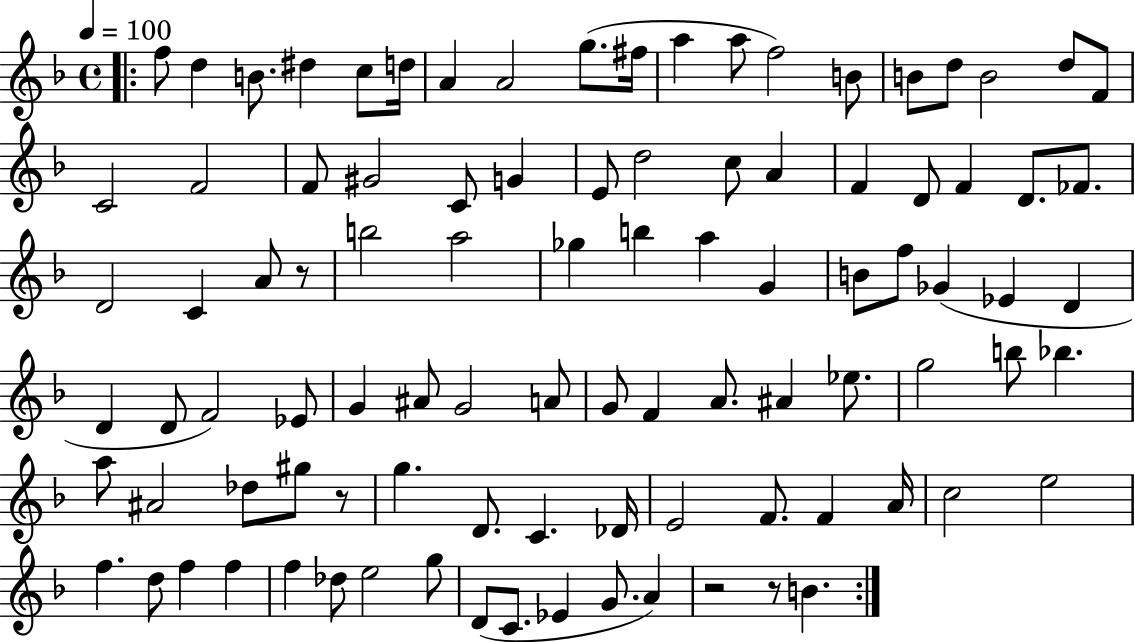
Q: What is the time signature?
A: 4/4